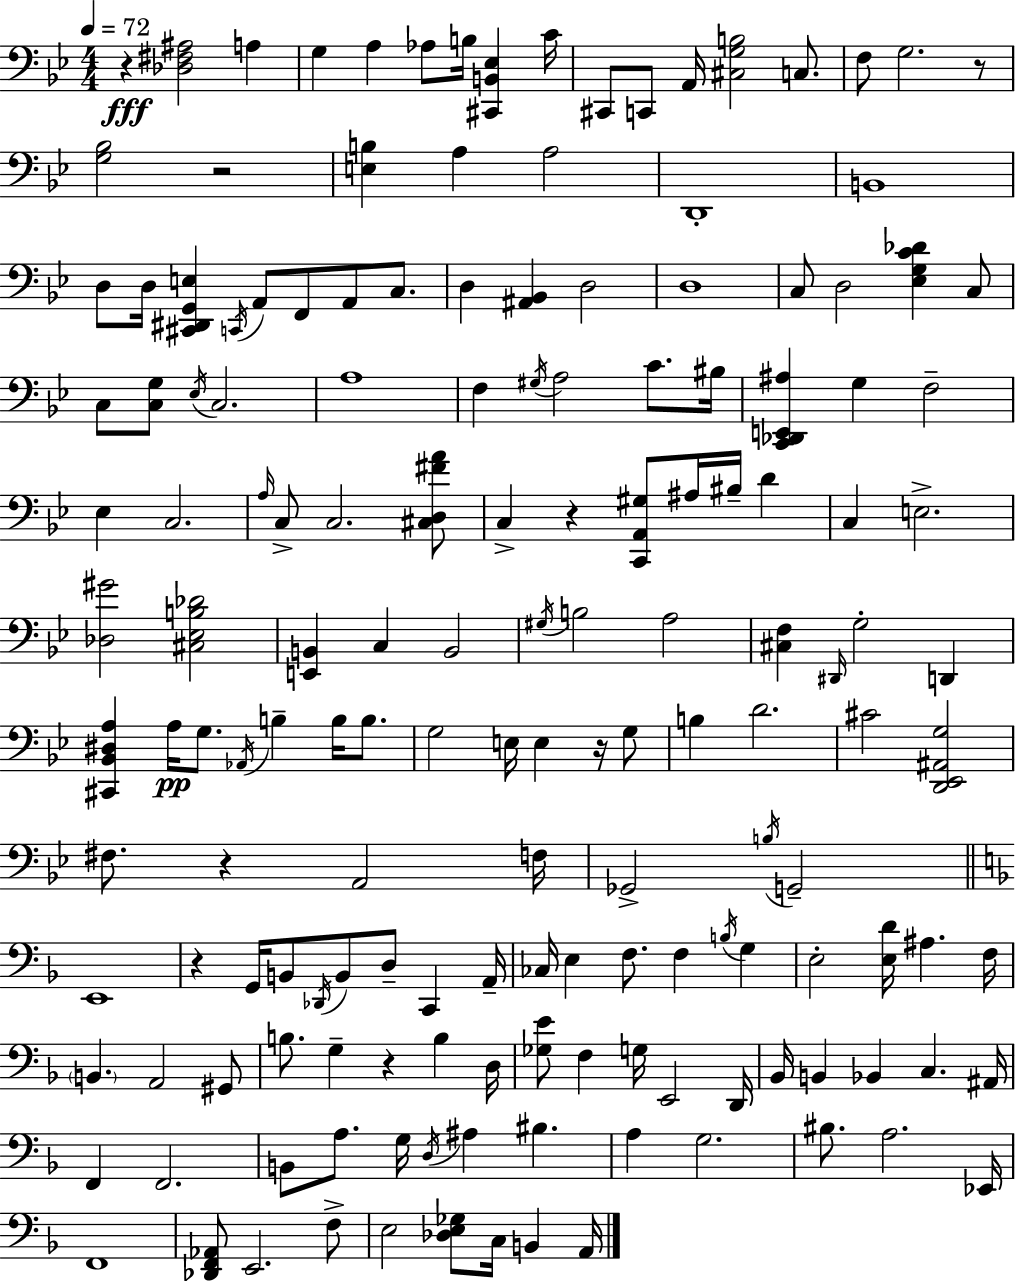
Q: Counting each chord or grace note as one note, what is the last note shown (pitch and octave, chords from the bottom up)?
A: A2